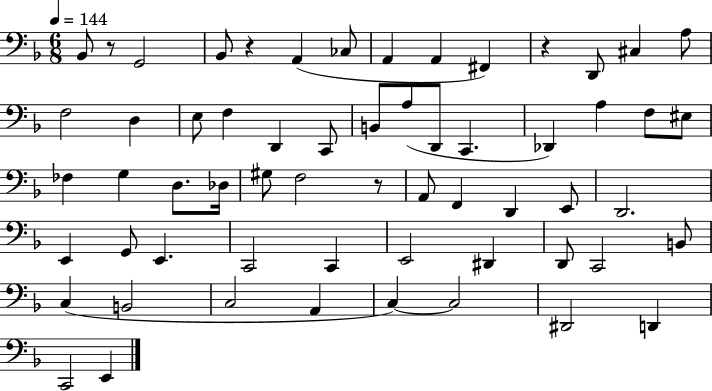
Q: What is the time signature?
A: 6/8